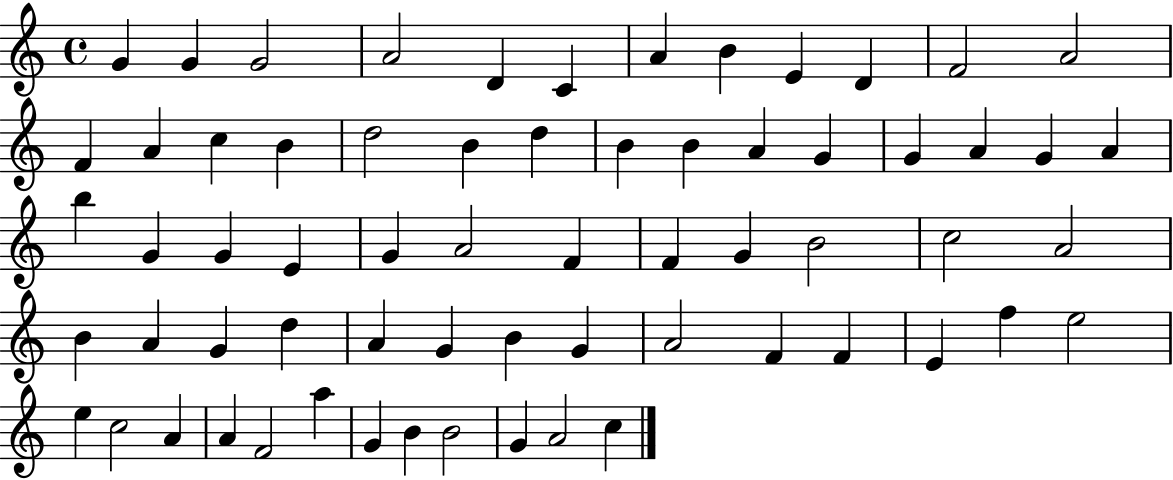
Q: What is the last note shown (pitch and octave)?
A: C5